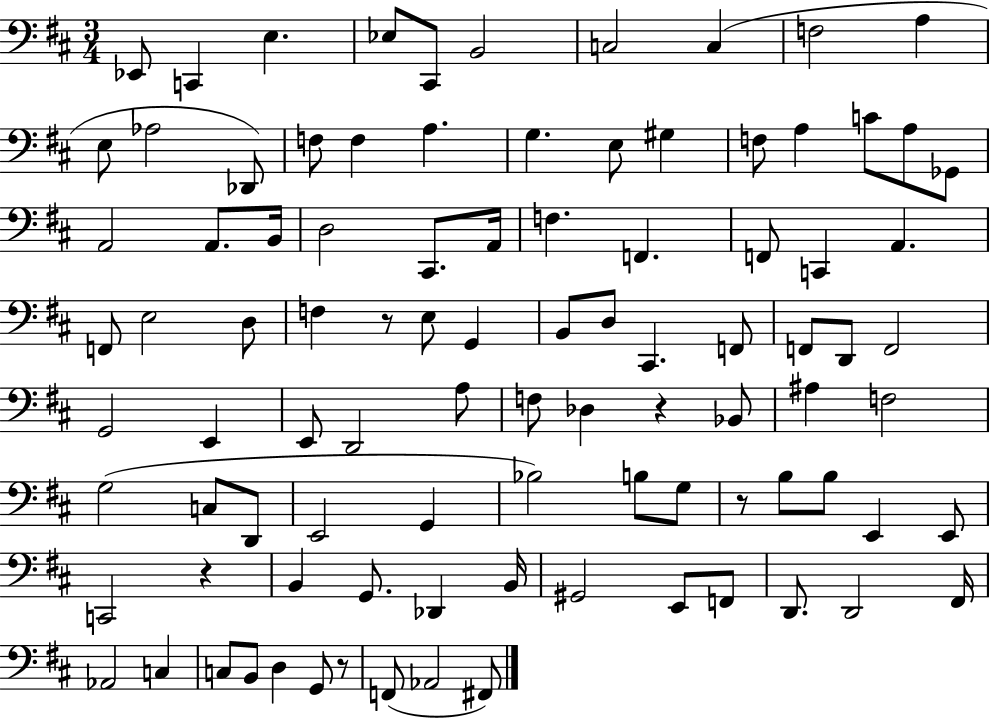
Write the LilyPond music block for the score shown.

{
  \clef bass
  \numericTimeSignature
  \time 3/4
  \key d \major
  ees,8 c,4 e4. | ees8 cis,8 b,2 | c2 c4( | f2 a4 | \break e8 aes2 des,8) | f8 f4 a4. | g4. e8 gis4 | f8 a4 c'8 a8 ges,8 | \break a,2 a,8. b,16 | d2 cis,8. a,16 | f4. f,4. | f,8 c,4 a,4. | \break f,8 e2 d8 | f4 r8 e8 g,4 | b,8 d8 cis,4. f,8 | f,8 d,8 f,2 | \break g,2 e,4 | e,8 d,2 a8 | f8 des4 r4 bes,8 | ais4 f2 | \break g2( c8 d,8 | e,2 g,4 | bes2) b8 g8 | r8 b8 b8 e,4 e,8 | \break c,2 r4 | b,4 g,8. des,4 b,16 | gis,2 e,8 f,8 | d,8. d,2 fis,16 | \break aes,2 c4 | c8 b,8 d4 g,8 r8 | f,8( aes,2 fis,8) | \bar "|."
}